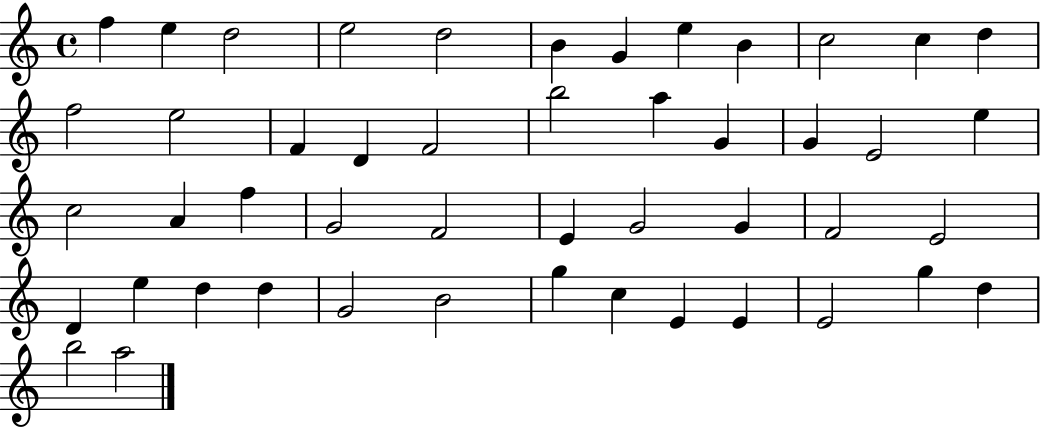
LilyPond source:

{
  \clef treble
  \time 4/4
  \defaultTimeSignature
  \key c \major
  f''4 e''4 d''2 | e''2 d''2 | b'4 g'4 e''4 b'4 | c''2 c''4 d''4 | \break f''2 e''2 | f'4 d'4 f'2 | b''2 a''4 g'4 | g'4 e'2 e''4 | \break c''2 a'4 f''4 | g'2 f'2 | e'4 g'2 g'4 | f'2 e'2 | \break d'4 e''4 d''4 d''4 | g'2 b'2 | g''4 c''4 e'4 e'4 | e'2 g''4 d''4 | \break b''2 a''2 | \bar "|."
}